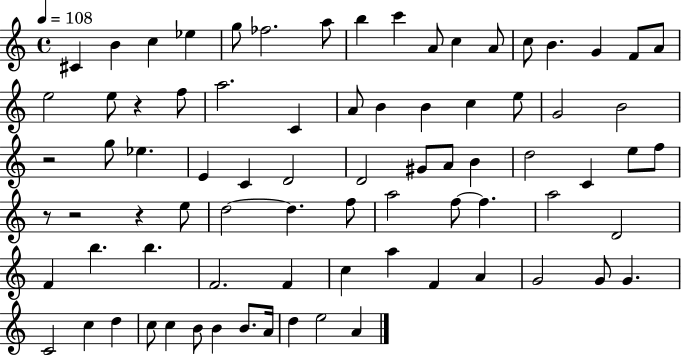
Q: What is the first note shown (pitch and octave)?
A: C#4